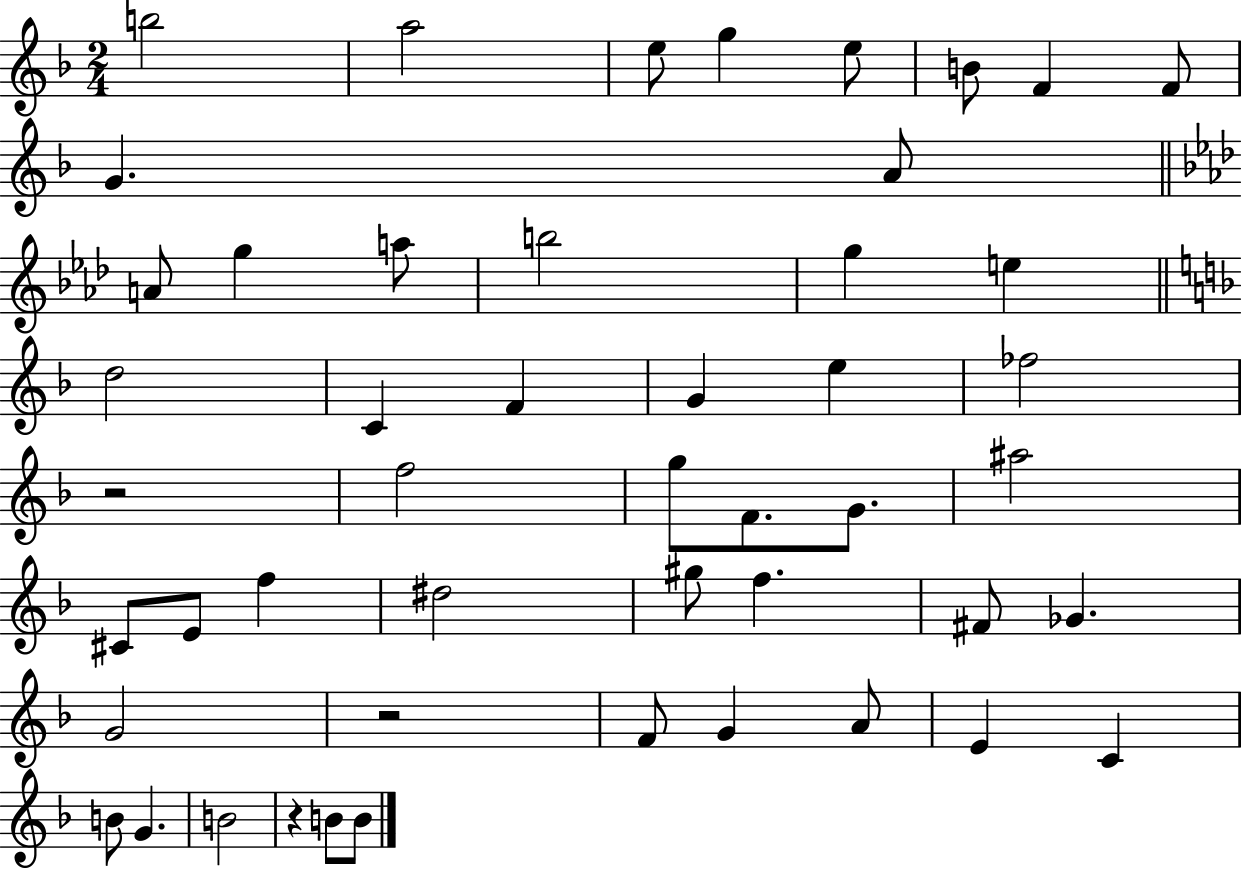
{
  \clef treble
  \numericTimeSignature
  \time 2/4
  \key f \major
  b''2 | a''2 | e''8 g''4 e''8 | b'8 f'4 f'8 | \break g'4. a'8 | \bar "||" \break \key aes \major a'8 g''4 a''8 | b''2 | g''4 e''4 | \bar "||" \break \key f \major d''2 | c'4 f'4 | g'4 e''4 | fes''2 | \break r2 | f''2 | g''8 f'8. g'8. | ais''2 | \break cis'8 e'8 f''4 | dis''2 | gis''8 f''4. | fis'8 ges'4. | \break g'2 | r2 | f'8 g'4 a'8 | e'4 c'4 | \break b'8 g'4. | b'2 | r4 b'8 b'8 | \bar "|."
}